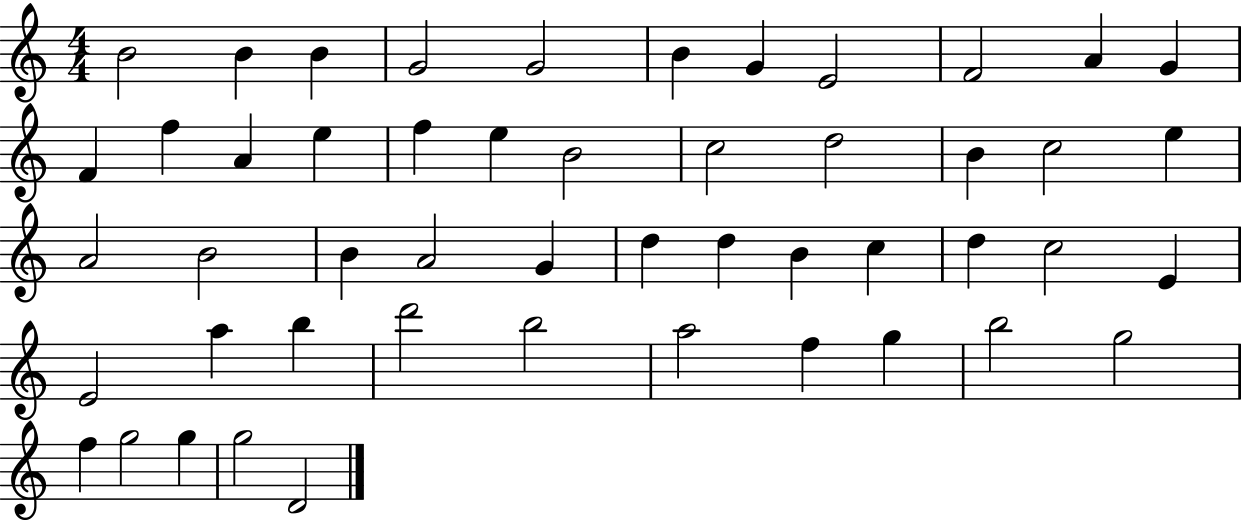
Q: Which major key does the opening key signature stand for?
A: C major